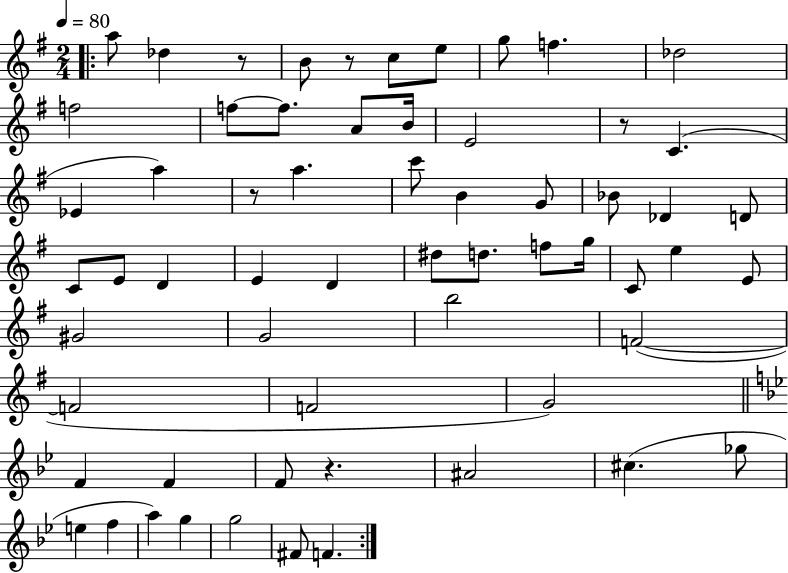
{
  \clef treble
  \numericTimeSignature
  \time 2/4
  \key g \major
  \tempo 4 = 80
  \repeat volta 2 { \bar ".|:" a''8 des''4 r8 | b'8 r8 c''8 e''8 | g''8 f''4. | des''2 | \break f''2 | f''8~ f''8. a'8 b'16 | e'2 | r8 c'4.( | \break ees'4 a''4) | r8 a''4. | c'''8 b'4 g'8 | bes'8 des'4 d'8 | \break c'8 e'8 d'4 | e'4 d'4 | dis''8 d''8. f''8 g''16 | c'8 e''4 e'8 | \break gis'2 | g'2 | b''2 | f'2~( | \break f'2 | f'2 | g'2) | \bar "||" \break \key bes \major f'4 f'4 | f'8 r4. | ais'2 | cis''4.( ges''8 | \break e''4 f''4 | a''4) g''4 | g''2 | fis'8 f'4. | \break }
}